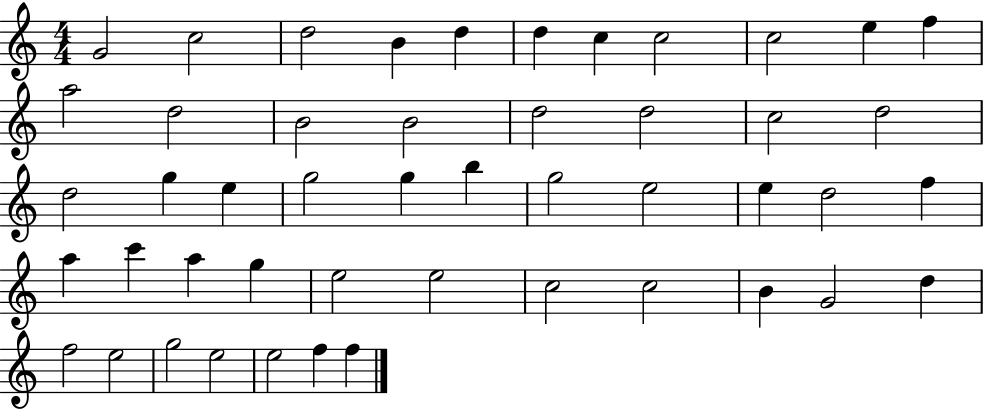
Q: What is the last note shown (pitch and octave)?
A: F5